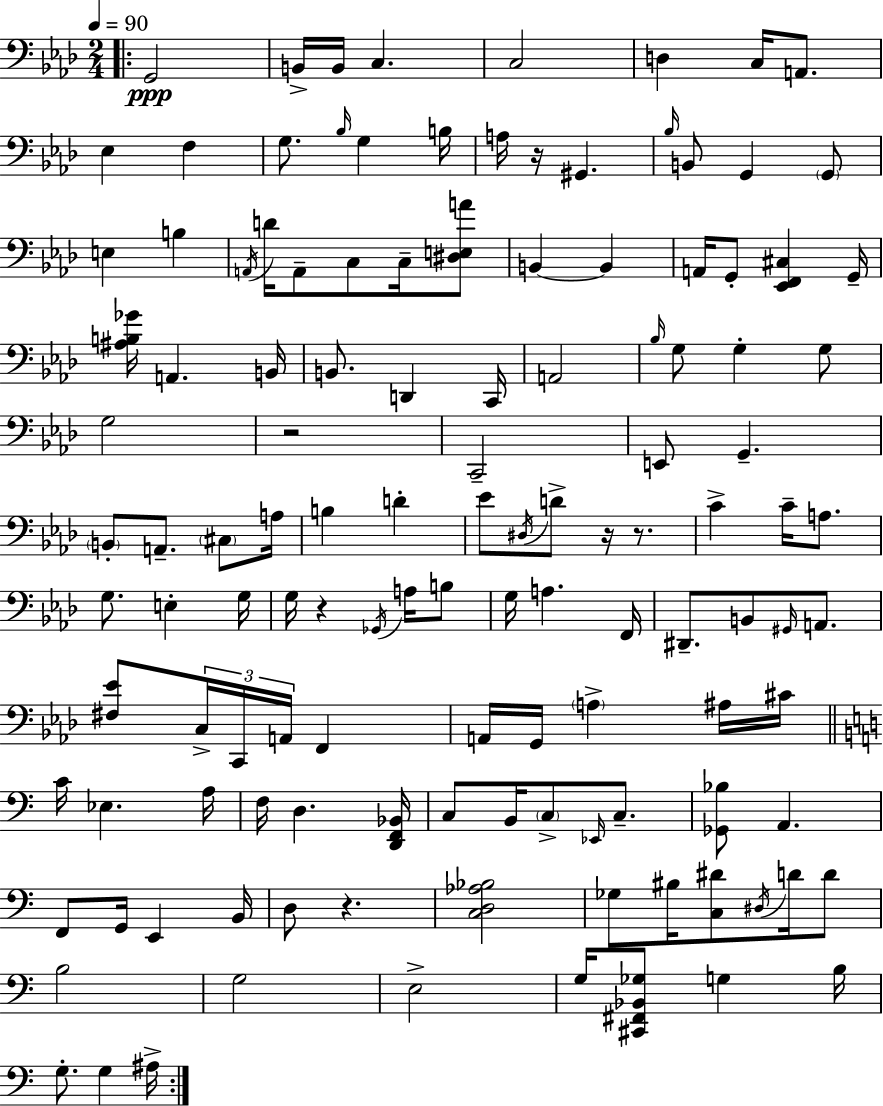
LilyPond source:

{
  \clef bass
  \numericTimeSignature
  \time 2/4
  \key f \minor
  \tempo 4 = 90
  \repeat volta 2 { \bar ".|:" g,2\ppp | b,16-> b,16 c4. | c2 | d4 c16 a,8. | \break ees4 f4 | g8. \grace { bes16 } g4 b16 | a16 r16 gis,4. | \grace { bes16 } b,8 g,4 \parenthesize g,8 | \break e4 b4 | \acciaccatura { a,16 } d'16 a,8-- c8 c16-- <dis e a'>8 | b,4~ b,4 | a,16 g,8-. <ees, f, cis>4 g,16-- | \break <ais b ges'>16 a,4. b,16 | b,8. d,4 c,16 | a,2 | \grace { bes16 } g8 g4-. g8 | \break g2 | r2 | c,2-- | e,8 g,4.-- | \break \parenthesize b,8-. a,8.-- \parenthesize cis8 a16 | b4 d'4-. | ees'8 \acciaccatura { dis16 } d'8-> r16 r8. | c'4-> c'16-- a8. | \break g8. e4-. g16 | g16 r4 \acciaccatura { ges,16 } a16 b8 | g16 a4. f,16 | dis,8.-- b,8 \grace { gis,16 } a,8. | \break <fis ees'>8 \tuplet 3/2 { c16-> c,16 a,16 } f,4 | a,16 g,16 \parenthesize a4-> ais16 cis'16 | \bar "||" \break \key a \minor c'16 ees4. a16 | f16 d4. <d, f, bes,>16 | c8 b,16 \parenthesize c8-> \grace { ees,16 } c8.-- | <ges, bes>8 a,4. | \break f,8 g,16 e,4 b,16 | d8 r4. | <c d aes bes>2 | ges8 bis16 <c dis'>8 \acciaccatura { dis16 } d'16 d'8 | \break b2 | g2 | e2-> | g16 <cis, fis, bes, ges>8 g4 b16 | \break g8.-. g4 ais16-> | }
}